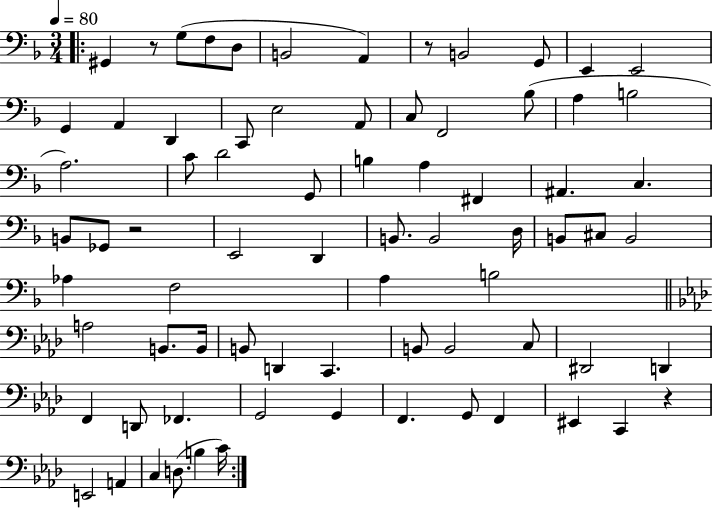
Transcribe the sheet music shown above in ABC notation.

X:1
T:
M:3/4
L:1/8
Q:1/4=80
K:F clef=bass
|: ^G,,2 z (=G, F, D, | =B,,4 A,,2) | z =B,,4 G,, | E,,2 E,,4 |
G,,2 A,,2 D,,2 | C,, E,4 A,, | C, F,,4 (B, | A,2 =B,4 |
A,6) | C D4 G,, | =B,2 A,2 ^F,,2 | ^A,,3 C,3 |
=B,, _G,, z4 | E,,4 D,,2 | =B,,3/2 =B,,4 D,/2 | =B,, ^C, =B,,4 |
_A,2 F,4 | A,2 =B,4 ||
K:Fm clef=bass
=A,4 =B,,3/2 =B,,/2 | =B,, =D,,2 C,,3 | =B,, =B,,4 C, | ^D,,4 =D,,2 |
F,,2 =D,, _F,,3 | G,,4 G,,2 | F,,3 G,, F,,2 | ^E,,2 C,,2 z2 |
=E,,4 =A,,2 | C,2 (=D,3/2 =B,2 C/2) :|